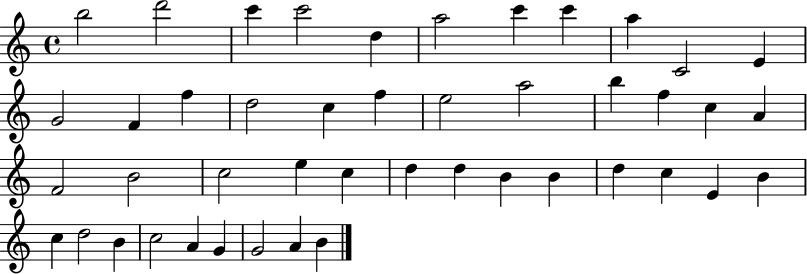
{
  \clef treble
  \time 4/4
  \defaultTimeSignature
  \key c \major
  b''2 d'''2 | c'''4 c'''2 d''4 | a''2 c'''4 c'''4 | a''4 c'2 e'4 | \break g'2 f'4 f''4 | d''2 c''4 f''4 | e''2 a''2 | b''4 f''4 c''4 a'4 | \break f'2 b'2 | c''2 e''4 c''4 | d''4 d''4 b'4 b'4 | d''4 c''4 e'4 b'4 | \break c''4 d''2 b'4 | c''2 a'4 g'4 | g'2 a'4 b'4 | \bar "|."
}